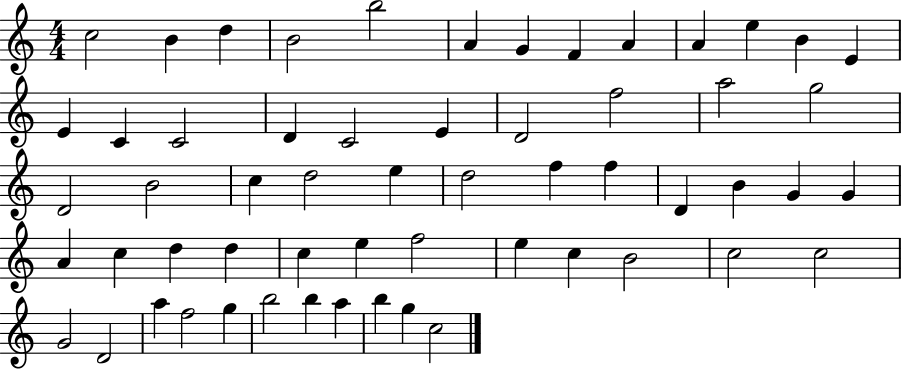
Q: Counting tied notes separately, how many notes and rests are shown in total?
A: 58